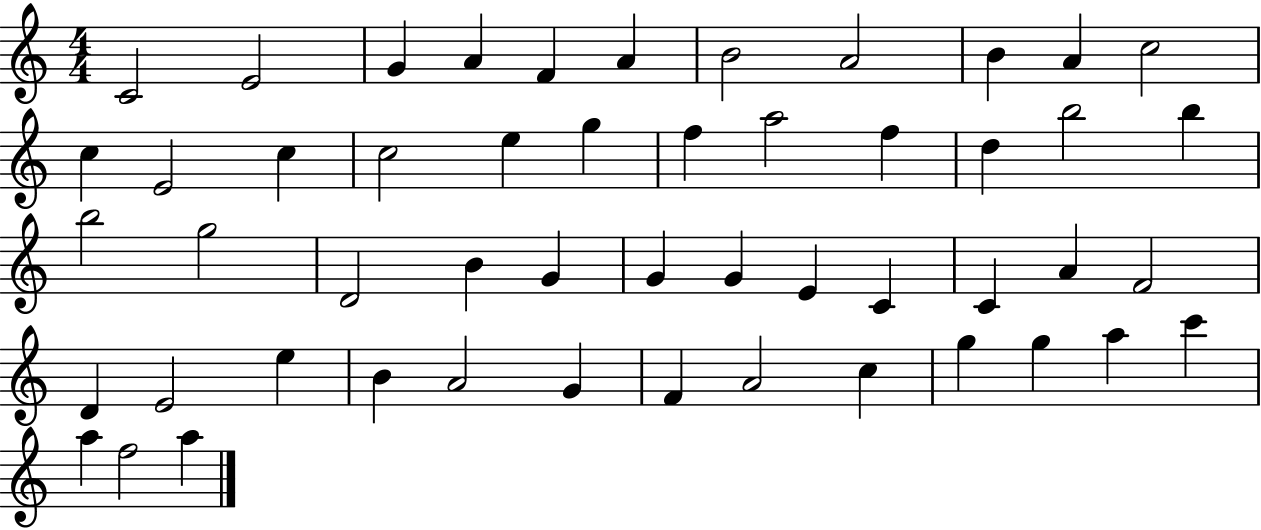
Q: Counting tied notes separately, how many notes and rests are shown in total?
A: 51